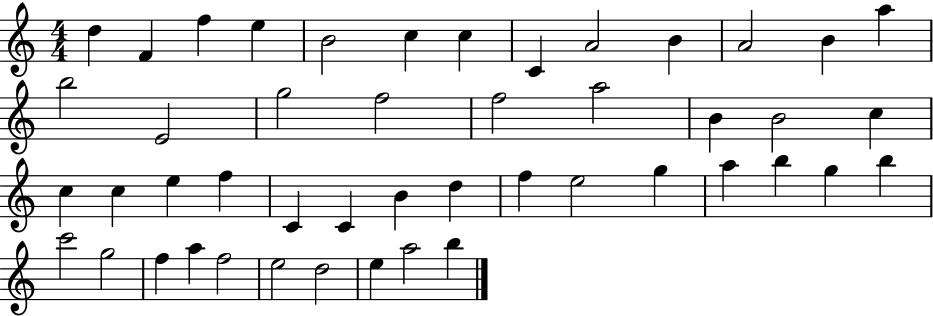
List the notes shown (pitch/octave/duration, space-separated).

D5/q F4/q F5/q E5/q B4/h C5/q C5/q C4/q A4/h B4/q A4/h B4/q A5/q B5/h E4/h G5/h F5/h F5/h A5/h B4/q B4/h C5/q C5/q C5/q E5/q F5/q C4/q C4/q B4/q D5/q F5/q E5/h G5/q A5/q B5/q G5/q B5/q C6/h G5/h F5/q A5/q F5/h E5/h D5/h E5/q A5/h B5/q